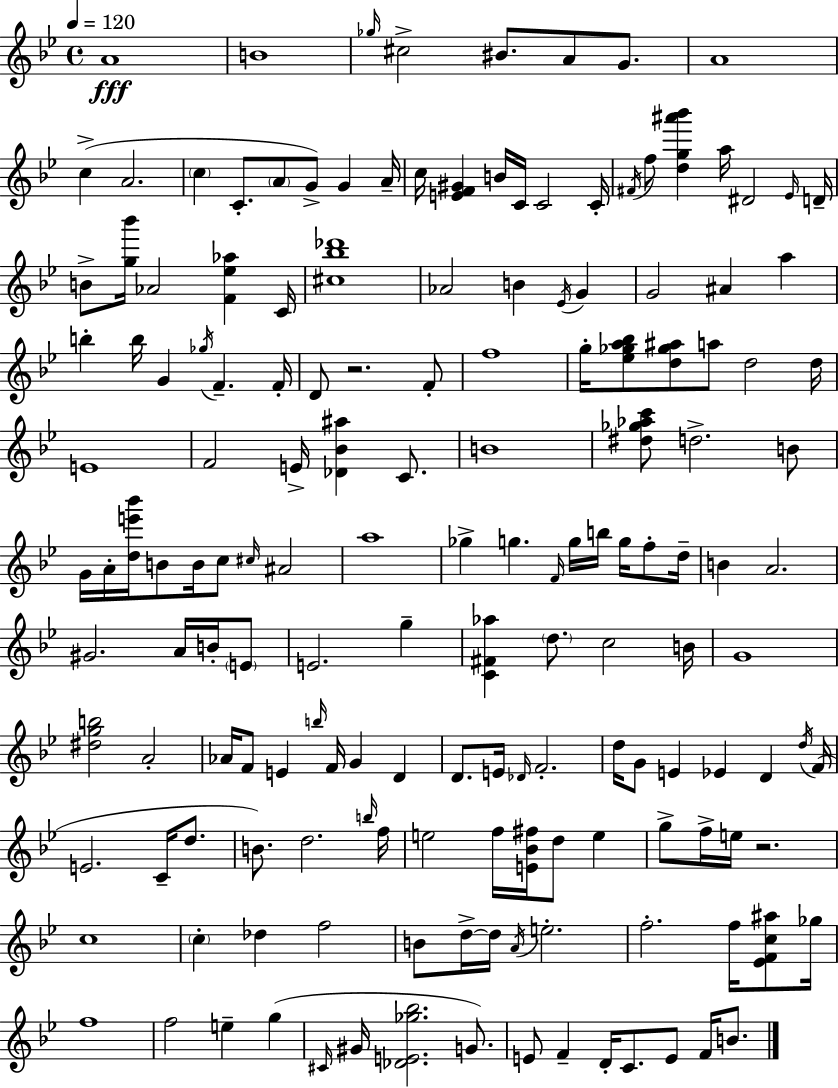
A4/w B4/w {Gb5/s} C#5/h B#4/e. A4/e G4/e. A4/w C5/q A4/h. C5/q C4/e. A4/e G4/e G4/q A4/s C5/s [E4,F4,G#4]/q B4/s C4/s C4/h C4/s {F#4/s} F5/e [D5,G5,A#6,Bb6]/q A5/s D#4/h {Eb4/s} D4/s B4/e [G5,Bb6]/s Ab4/h [F4,Eb5,Ab5]/q C4/s [C#5,Bb5,Db6]/w Ab4/h B4/q {Eb4/s} G4/q G4/h A#4/q A5/q B5/q B5/s G4/q {Gb5/s} F4/q. F4/s D4/e R/h. F4/e F5/w G5/s [Eb5,Gb5,A5,Bb5]/e [D5,Gb5,A#5]/e A5/e D5/h D5/s E4/w F4/h E4/s [Db4,Bb4,A#5]/q C4/e. B4/w [D#5,Gb5,Ab5,C6]/e D5/h. B4/e G4/s A4/s [D5,E6,Bb6]/s B4/e B4/s C5/e {C#5/s} A#4/h A5/w Gb5/q G5/q. {F4/s} G5/s B5/s G5/s F5/e D5/s B4/q A4/h. G#4/h. A4/s B4/s E4/e E4/h. G5/q [C4,F#4,Ab5]/q D5/e. C5/h B4/s G4/w [D#5,G5,B5]/h A4/h Ab4/s F4/e E4/q {B5/s} F4/s G4/q D4/q D4/e. E4/s {Db4/s} F4/h. D5/s G4/e E4/q Eb4/q D4/q {D5/s} F4/s E4/h. C4/s D5/e. B4/e. D5/h. {B5/s} F5/s E5/h F5/s [E4,Bb4,F#5]/s D5/e E5/q G5/e F5/s E5/s R/h. C5/w C5/q Db5/q F5/h B4/e D5/s D5/s {A4/s} E5/h. F5/h. F5/s [Eb4,F4,C5,A#5]/e Gb5/s F5/w F5/h E5/q G5/q {C#4/s} G#4/s [Db4,E4,Gb5,Bb5]/h. G4/e. E4/e F4/q D4/s C4/e. E4/e F4/s B4/e.